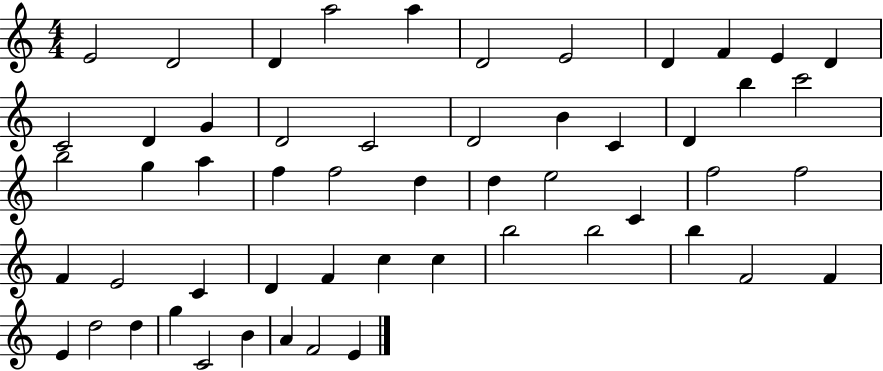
{
  \clef treble
  \numericTimeSignature
  \time 4/4
  \key c \major
  e'2 d'2 | d'4 a''2 a''4 | d'2 e'2 | d'4 f'4 e'4 d'4 | \break c'2 d'4 g'4 | d'2 c'2 | d'2 b'4 c'4 | d'4 b''4 c'''2 | \break b''2 g''4 a''4 | f''4 f''2 d''4 | d''4 e''2 c'4 | f''2 f''2 | \break f'4 e'2 c'4 | d'4 f'4 c''4 c''4 | b''2 b''2 | b''4 f'2 f'4 | \break e'4 d''2 d''4 | g''4 c'2 b'4 | a'4 f'2 e'4 | \bar "|."
}